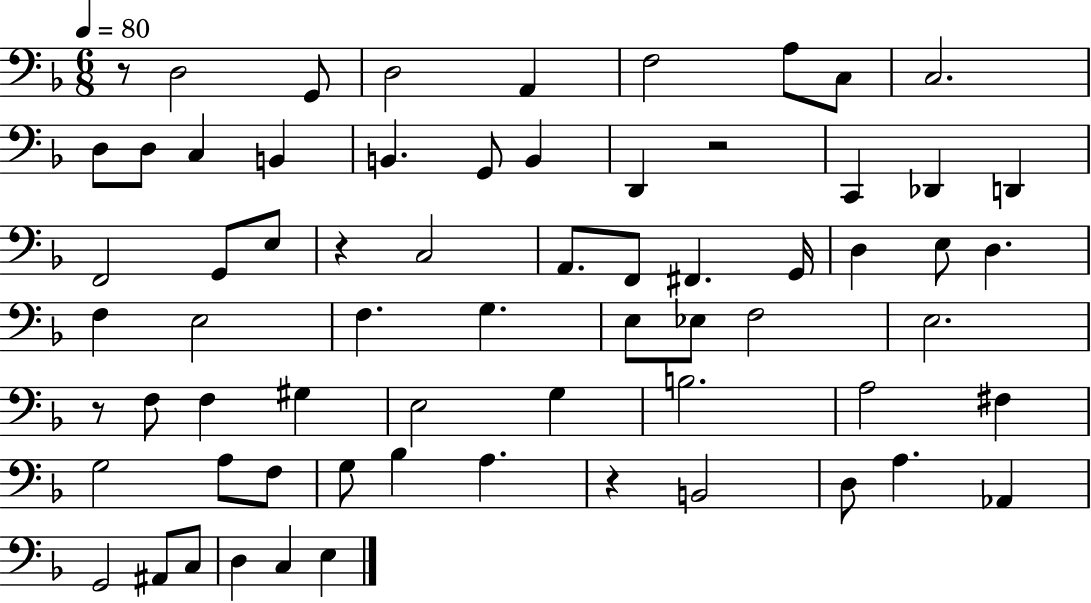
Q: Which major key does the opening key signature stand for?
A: F major